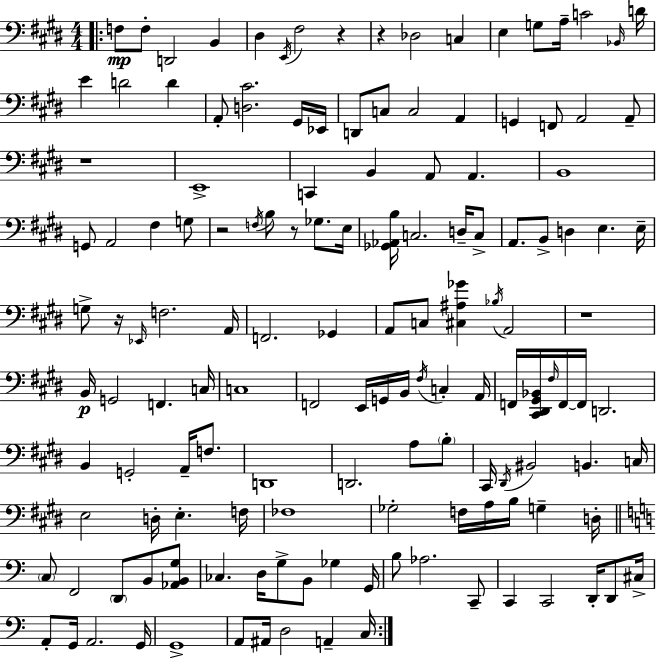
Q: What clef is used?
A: bass